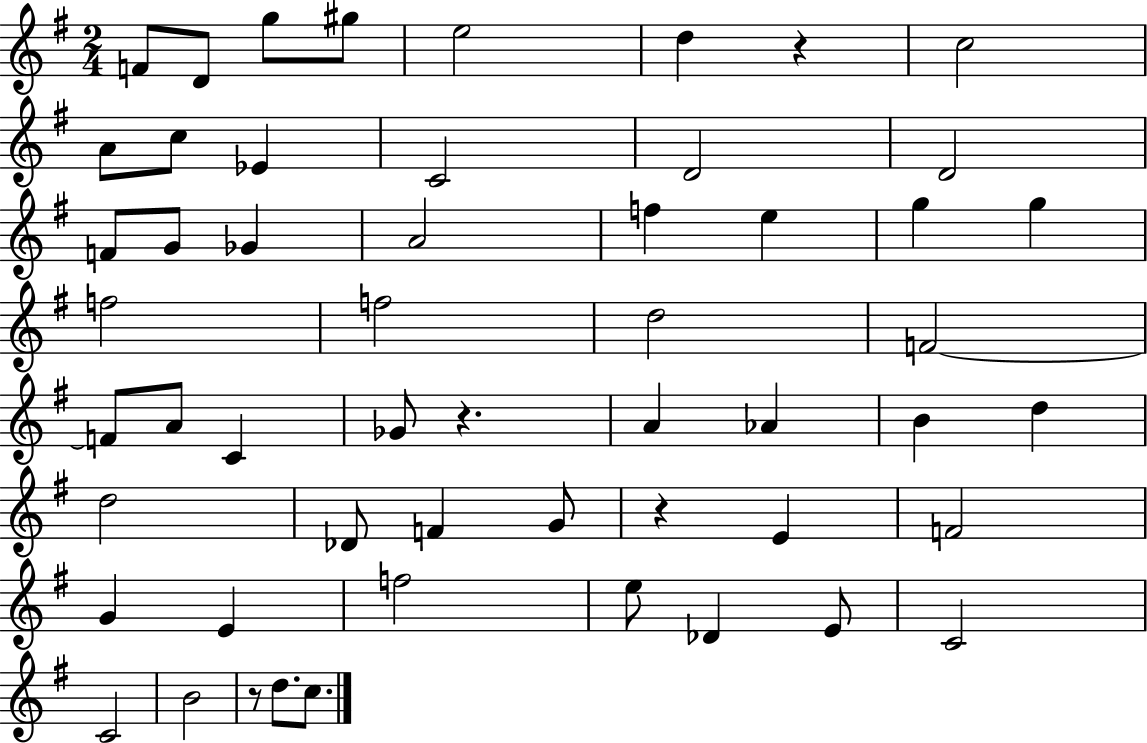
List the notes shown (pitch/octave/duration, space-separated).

F4/e D4/e G5/e G#5/e E5/h D5/q R/q C5/h A4/e C5/e Eb4/q C4/h D4/h D4/h F4/e G4/e Gb4/q A4/h F5/q E5/q G5/q G5/q F5/h F5/h D5/h F4/h F4/e A4/e C4/q Gb4/e R/q. A4/q Ab4/q B4/q D5/q D5/h Db4/e F4/q G4/e R/q E4/q F4/h G4/q E4/q F5/h E5/e Db4/q E4/e C4/h C4/h B4/h R/e D5/e. C5/e.